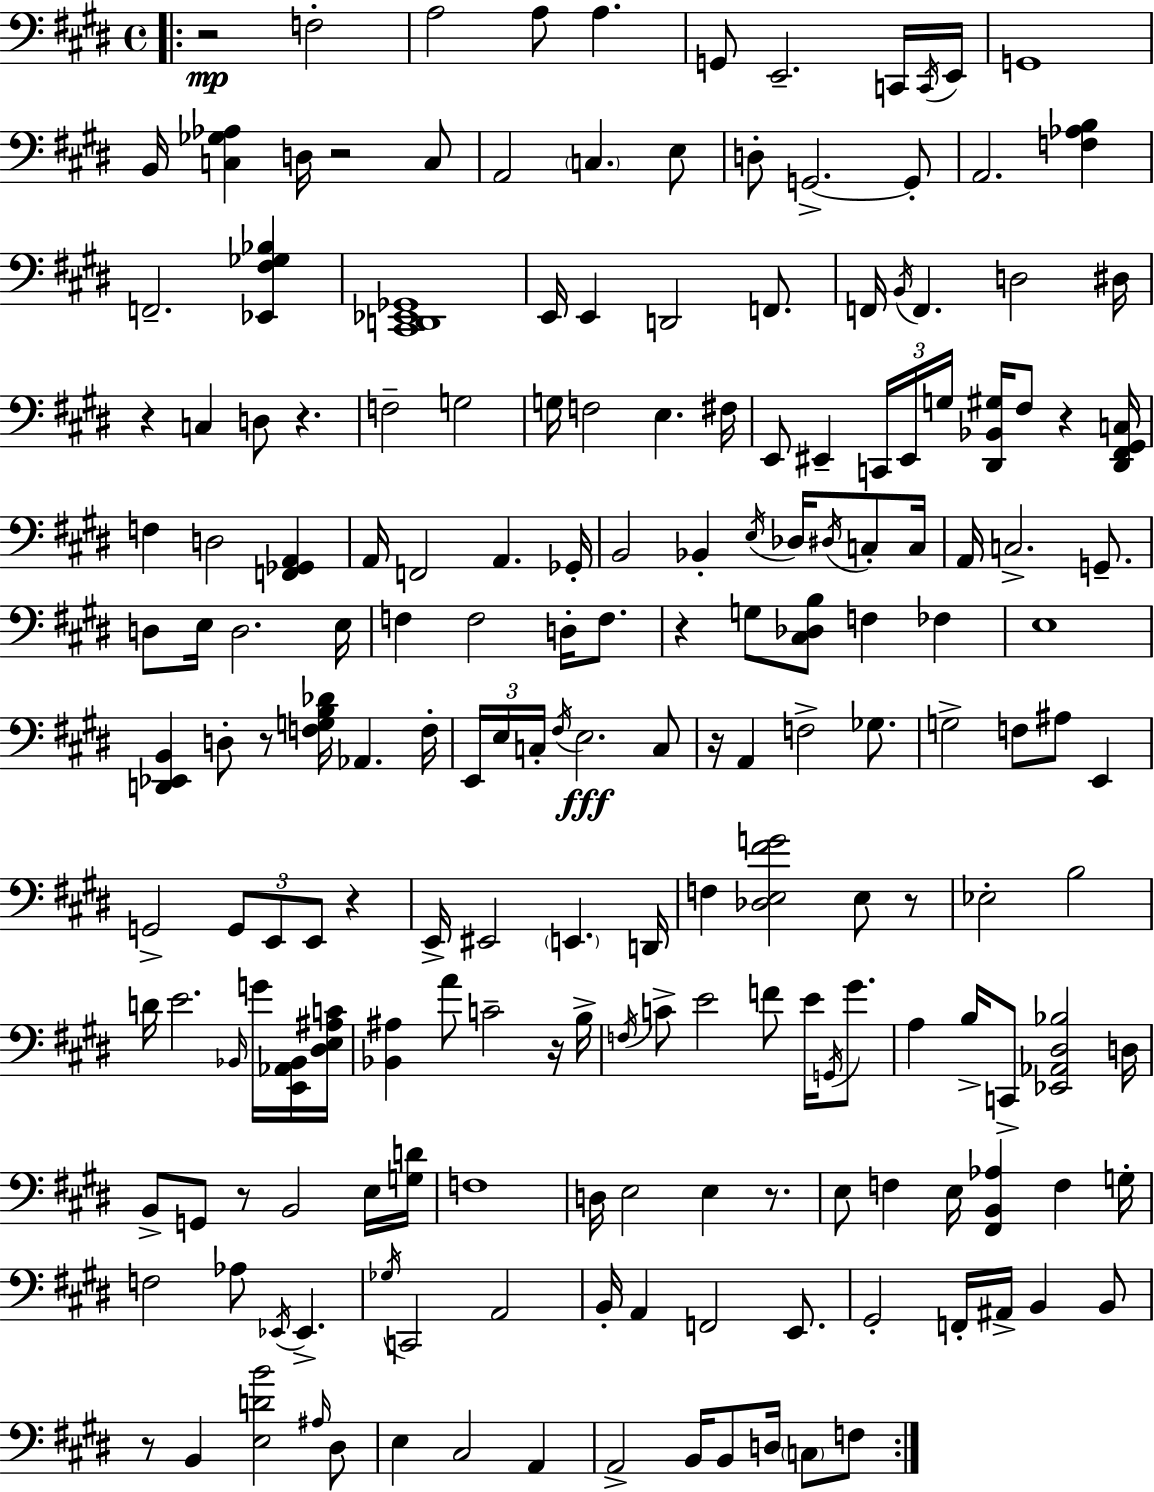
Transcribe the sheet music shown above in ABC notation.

X:1
T:
M:C
L:1/8
K:E clef=bass
|: !mp!z4 .=F,4 | A,4 A, A,3 | =G,, !tenuto!E,,6 =C,,/2 {/=C,,/2} E,,/2 | =G,,8 |
B,,/2 [=C,_G,_A,]2 =D,/2 z4 =C, | A,,4 =C,3 E, | .=D, !accent!=G,,6- .=G,, | A,,6 [=F,_A,B,]2 |
!tenuto!=F,,6 [_E,,^F,_G,_B,]2 | [C,,=D,,_E,,_G,,]8 | E,,/2 E,,2 =D,,4 =F,,3/2 | =F,,/2 {/B,,/2} =F,,3 =D,4 ^D,/2 |
z2 =C,2 =D, z3 | !tenuto!=F,4 =G,4 | =G,/2 =F,4 E,3 ^F,/2 | E,, !tenuto!^E,,2 (3=C,,/2 ^E,,/2 =G,/2 [D,,_B,,^G,]/2 F, z2 [D,,F,,^G,,=C,]/2 |
=F,2 =D,4 [=F,,_G,,A,,]2 | A,,/2 =F,,4 A,,3 ._G,,/2 | B,,4 ._B,,2 {/E,/2} _D,/2 {/^D,/2} .=C, =C,/2 | A,,/2 !accent!=C,6 !tenuto!=G,,3/2 |
=D, E,/2 =D,6 E,/2 | =F,2 =F,4 .=D,/2 =F,3/2 | z2 =G, [C,_D,B,] =F,2 _F,2 | E,8 |
[=D,,_E,,B,,]2 .=D, z [=F,=G,B,_D]/2 _A,,3 .=F,/2 | (3E,,/2 E,/2 .=C,/2 {/F,/2} !fff!E,6 =C, | z/2 A,,2 !accent!=F,4 _G,3/2 | !accent!=G,4 =F, ^A, E,,2 |
!accent!=G,,4 (3=G,, E,, E,, z2 | !accent!E,,/2 ^E,,4 =E,,3 =D,,/2 | =F,2 [_D,E,^F=G]4 E, z | ._E,4 B,4 |
=D/2 E6 {_B,,/2} =G/2 [E,,_A,,_B,,]/2 [^D,E,^A,=C]/2 | [_B,,^A,]2 =A !tenuto!=C4 z/2 !accent!=B,/2 | {/=F,/2} !accent!=C E4 =F E/2 {/=G,,/2} ^G3/2 | A,2 !accent!B,/2 !accent!=C,, [_E,,_A,,D,_B,]4 =D,/2 |
!accent!B,, =G,, z B,,4 E,/2 [=G,=D]/2 | =F,8 | =D,/2 E,4 E,2 z3/2 | E, =F,2 E,/2 [^F,,B,,_A,]2 =F,2 .=G,/2 |
=F,4 _A, {/_E,,/2} !accent!_E,,3 | {/_G,/2} =C,,4 A,,4 | .B,,/2 A,,2 =F,,4 E,,3/2 | .G,,4 .=F,,/2 !accent!^A,,/2 B,,2 B,, |
z B,,2 [E,=DB]4 {^A,/2} ^D, | E,2 C,4 A,,2 | !accent!A,,4 B,,/2 B,, =D,/2 =C, =F, :|